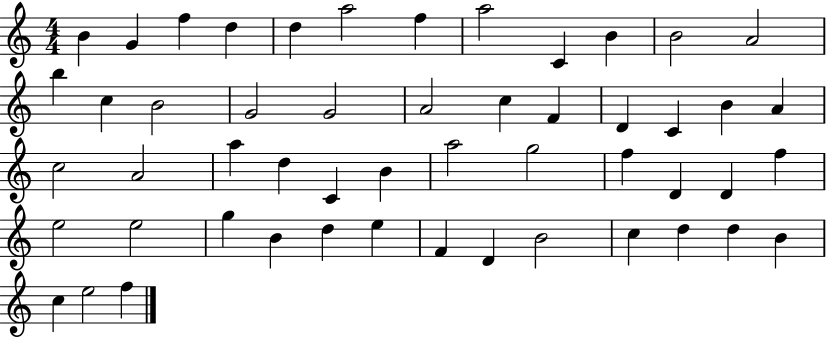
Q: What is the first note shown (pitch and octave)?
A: B4